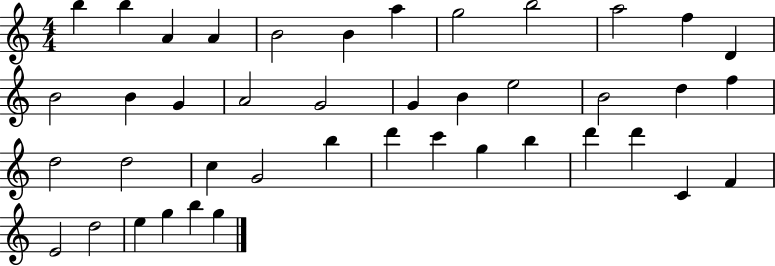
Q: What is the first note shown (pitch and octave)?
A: B5